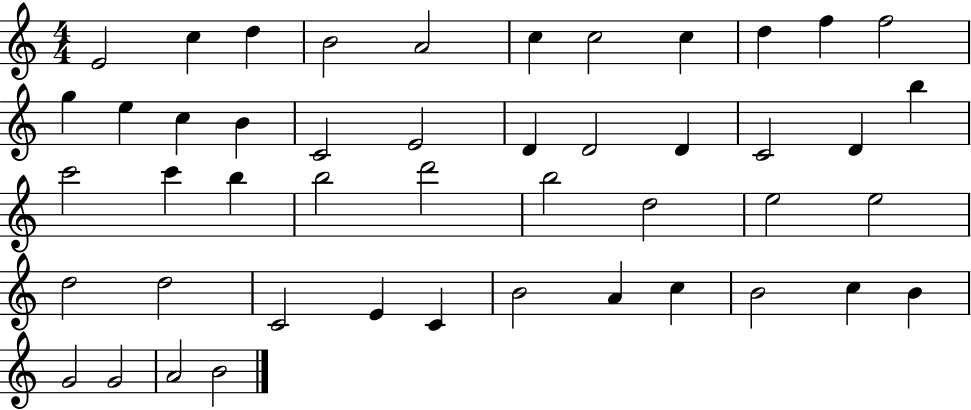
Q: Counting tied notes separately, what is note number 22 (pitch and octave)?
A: D4